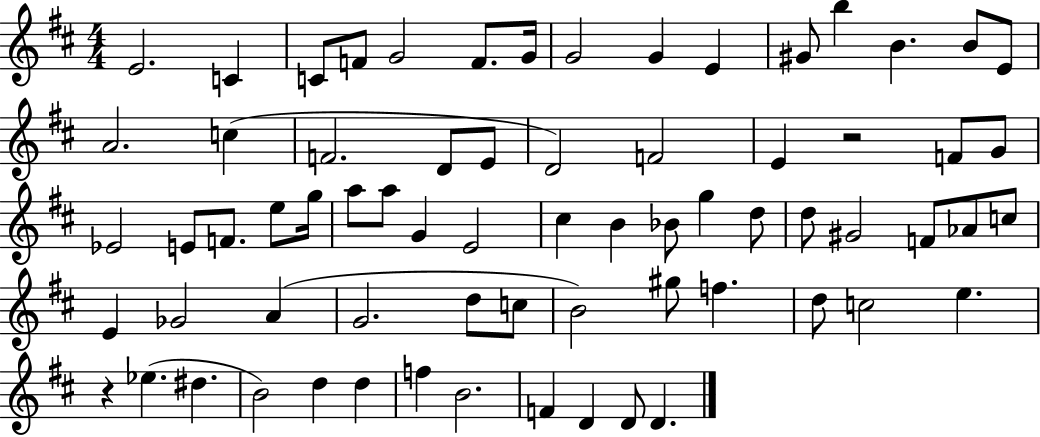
X:1
T:
M:4/4
L:1/8
K:D
E6 =C2 | =C =F G4 =F3/2 G/2 | G4 G2 E2 | ^G b2 B3 B E |
A6 (=c2 | =F6 D E | D4) =F4 | E2 z4 =F G |
_E4 =E =F3/2 =e g/2 | a a G2 E4 | c2 B2 _B g2 d | d ^G4 =F _A =c |
E2 _G4 (A2 | G6 d =c | B4) ^g =f3 | d =c4 e3 |
z2 (_e3 ^d3 | B4) d2 d2 | =f2 B6 | =F2 D2 D D3 |]